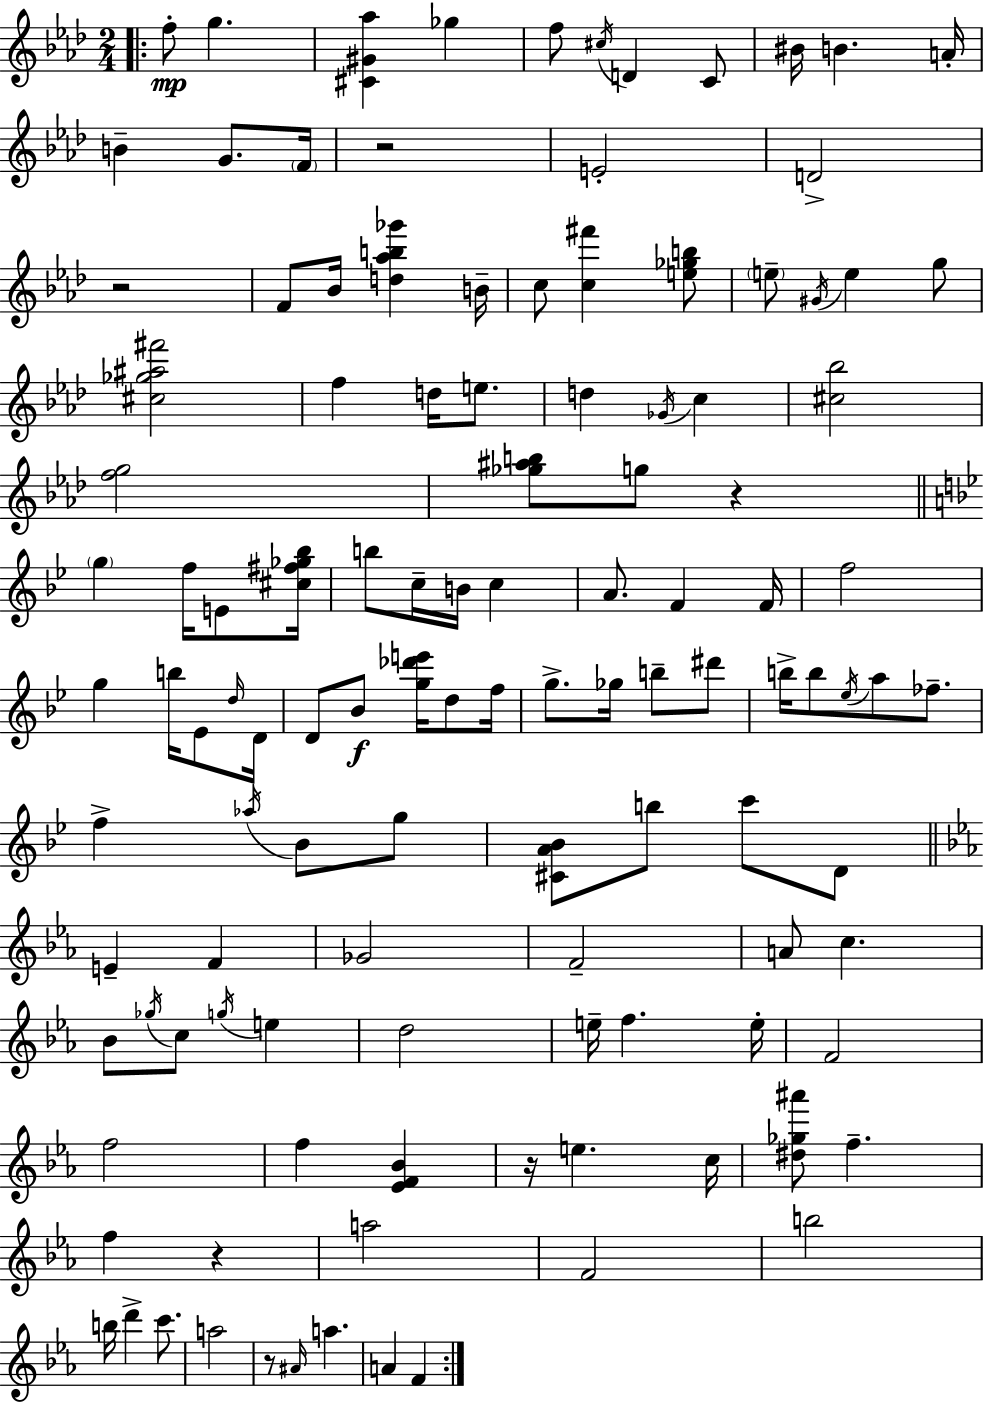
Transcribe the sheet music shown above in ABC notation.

X:1
T:
M:2/4
L:1/8
K:Ab
|: !mp!.f g3 | [^C^Ga]2 _g2 | f {/^c/2} =D2 =C | ^B/2 =B3 .=A/2 |
!tenuto!=B2 G3/2 F/2 | z4 | .=E4 | !accent!=D4 |
z4 | F B/2 [=da=b_g']2 !tenuto!=B/2 | c [c^f']2 [=e_g=b] | !tenuto!=e {/^G/2} =e2 =g |
[^c_g^a^f']4 | f2 =d/2 =e3/2 | =d2 {/_G/2} c2 | [^cb]4 |
[fg]4 | [_g^a=b] =g z2 ||
K:Bb
g2 f/2 =E [^c^f_gb]/2 | =b !tenuto!c/2 =B/2 c2 | A3/2 F2 F/2 | f4 |
g2 =b/2 E {d/2} D/2 | D !f!B [g_d'=e']/2 =d f/2 | !accent!g3/2 _g/2 !tenuto!=b ^d' | !accent!=b/2 =b {/e/2} a !tenuto!_f3/2 |
!accent!f2 {/_a/2} B g | [^CAB] =b =c' D ||
K:Eb
!tenuto!=E2 F2 | _G4 | !tenuto!F4 | =A c3 |
B {/_g/2} c {/=g/2} =e2 | d4 | !tenuto!=e/2 f3 .=e/2 | F4 |
f4 | f2 [EFB]2 | z/2 =e3 c/2 | [^d_g^a'] !tenuto!f3 |
f2 z2 | =a4 | F4 | =b4 |
=b/2 !accent!d'2 c'3/2 | =a4 | z {^A/2} =a3 | =A2 F2 :|